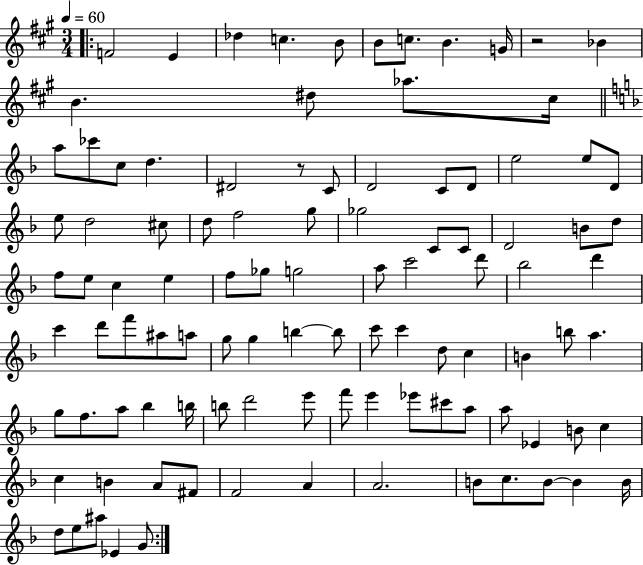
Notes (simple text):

F4/h E4/q Db5/q C5/q. B4/e B4/e C5/e. B4/q. G4/s R/h Bb4/q B4/q. D#5/e Ab5/e. C#5/s A5/e Cb6/e C5/e D5/q. D#4/h R/e C4/e D4/h C4/e D4/e E5/h E5/e D4/e E5/e D5/h C#5/e D5/e F5/h G5/e Gb5/h C4/e C4/e D4/h B4/e D5/e F5/e E5/e C5/q E5/q F5/e Gb5/e G5/h A5/e C6/h D6/e Bb5/h D6/q C6/q D6/e F6/e A#5/e A5/e G5/e G5/q B5/q B5/e C6/e C6/q D5/e C5/q B4/q B5/e A5/q. G5/e F5/e. A5/e Bb5/q B5/s B5/e D6/h E6/e F6/e E6/q Eb6/e C#6/e A5/e A5/e Eb4/q B4/e C5/q C5/q B4/q A4/e F#4/e F4/h A4/q A4/h. B4/e C5/e. B4/e B4/q B4/s D5/e E5/e A#5/e Eb4/q G4/e